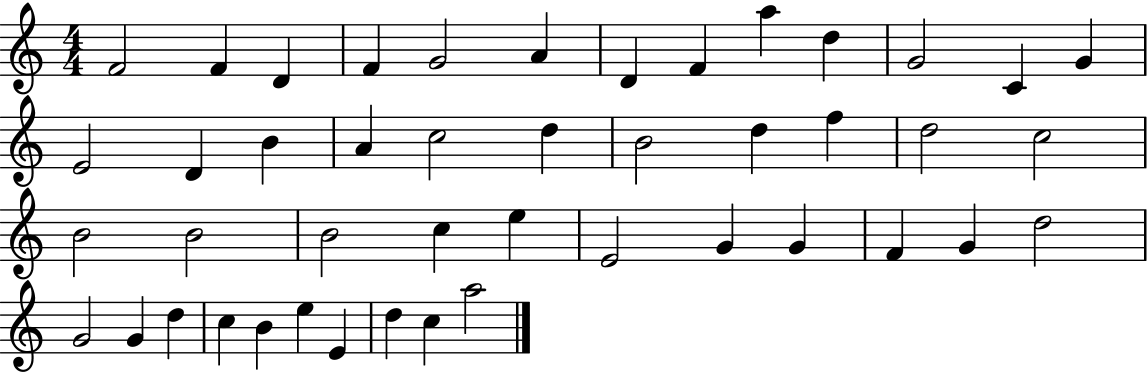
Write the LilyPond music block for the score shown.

{
  \clef treble
  \numericTimeSignature
  \time 4/4
  \key c \major
  f'2 f'4 d'4 | f'4 g'2 a'4 | d'4 f'4 a''4 d''4 | g'2 c'4 g'4 | \break e'2 d'4 b'4 | a'4 c''2 d''4 | b'2 d''4 f''4 | d''2 c''2 | \break b'2 b'2 | b'2 c''4 e''4 | e'2 g'4 g'4 | f'4 g'4 d''2 | \break g'2 g'4 d''4 | c''4 b'4 e''4 e'4 | d''4 c''4 a''2 | \bar "|."
}